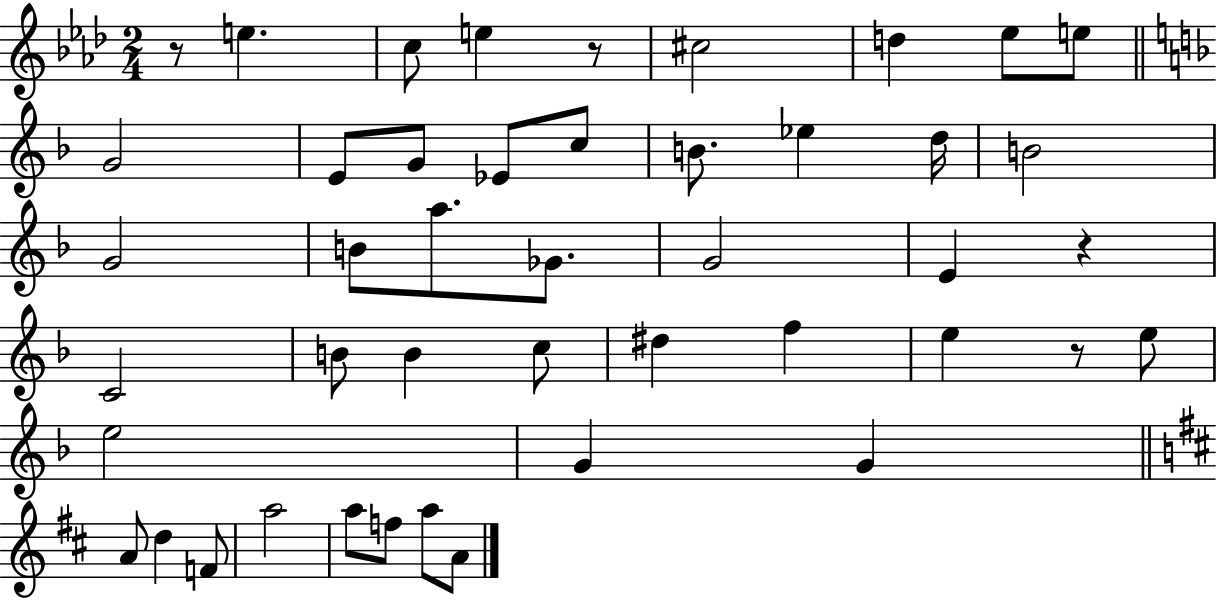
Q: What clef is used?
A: treble